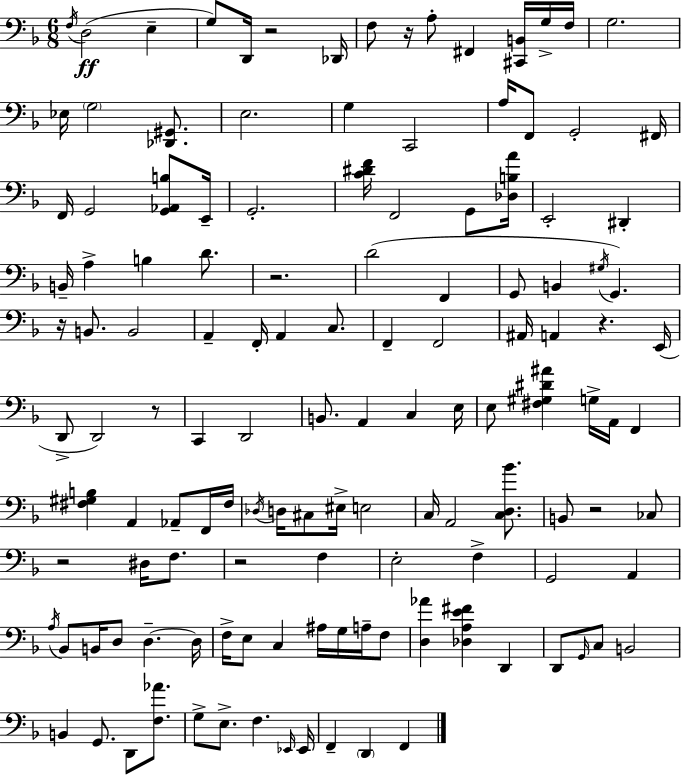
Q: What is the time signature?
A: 6/8